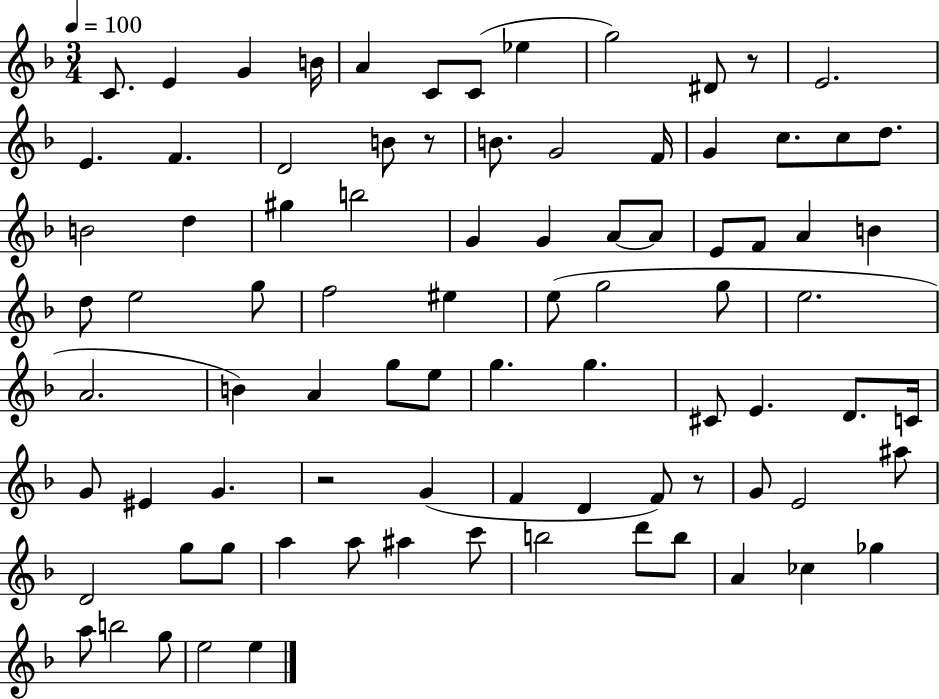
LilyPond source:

{
  \clef treble
  \numericTimeSignature
  \time 3/4
  \key f \major
  \tempo 4 = 100
  c'8. e'4 g'4 b'16 | a'4 c'8 c'8( ees''4 | g''2) dis'8 r8 | e'2. | \break e'4. f'4. | d'2 b'8 r8 | b'8. g'2 f'16 | g'4 c''8. c''8 d''8. | \break b'2 d''4 | gis''4 b''2 | g'4 g'4 a'8~ a'8 | e'8 f'8 a'4 b'4 | \break d''8 e''2 g''8 | f''2 eis''4 | e''8( g''2 g''8 | e''2. | \break a'2. | b'4) a'4 g''8 e''8 | g''4. g''4. | cis'8 e'4. d'8. c'16 | \break g'8 eis'4 g'4. | r2 g'4( | f'4 d'4 f'8) r8 | g'8 e'2 ais''8 | \break d'2 g''8 g''8 | a''4 a''8 ais''4 c'''8 | b''2 d'''8 b''8 | a'4 ces''4 ges''4 | \break a''8 b''2 g''8 | e''2 e''4 | \bar "|."
}